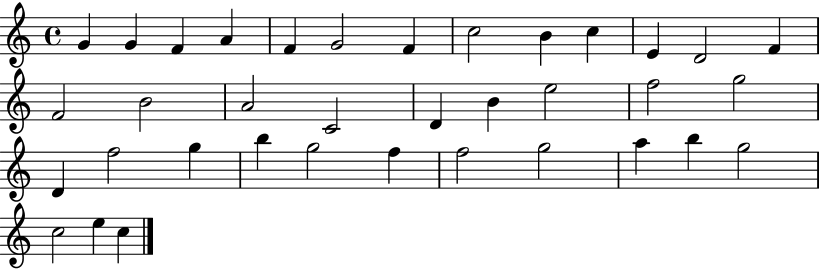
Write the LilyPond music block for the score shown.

{
  \clef treble
  \time 4/4
  \defaultTimeSignature
  \key c \major
  g'4 g'4 f'4 a'4 | f'4 g'2 f'4 | c''2 b'4 c''4 | e'4 d'2 f'4 | \break f'2 b'2 | a'2 c'2 | d'4 b'4 e''2 | f''2 g''2 | \break d'4 f''2 g''4 | b''4 g''2 f''4 | f''2 g''2 | a''4 b''4 g''2 | \break c''2 e''4 c''4 | \bar "|."
}